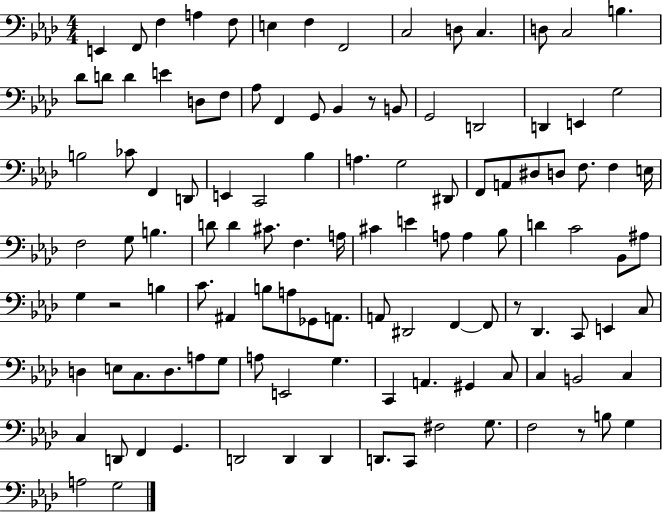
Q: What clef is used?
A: bass